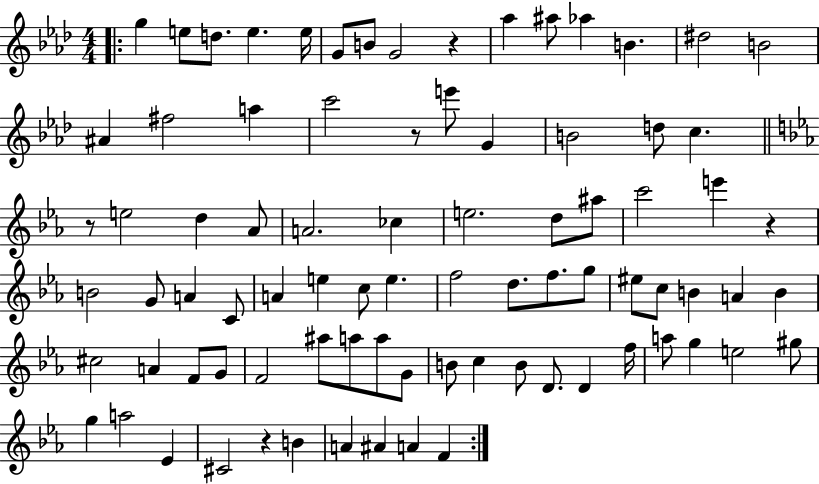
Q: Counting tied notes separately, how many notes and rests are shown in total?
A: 83